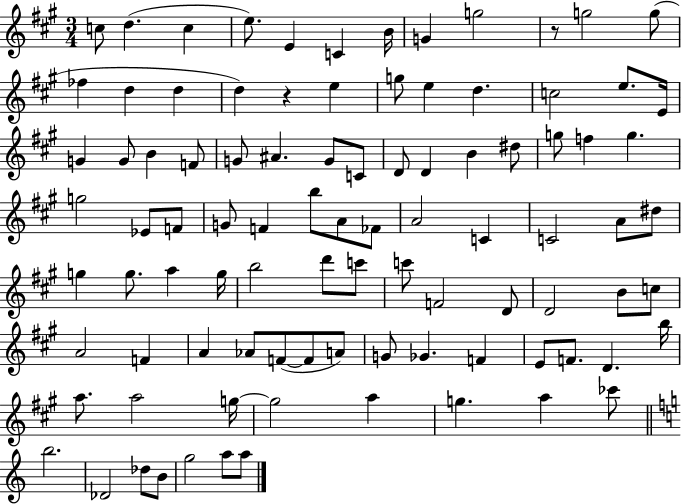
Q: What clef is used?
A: treble